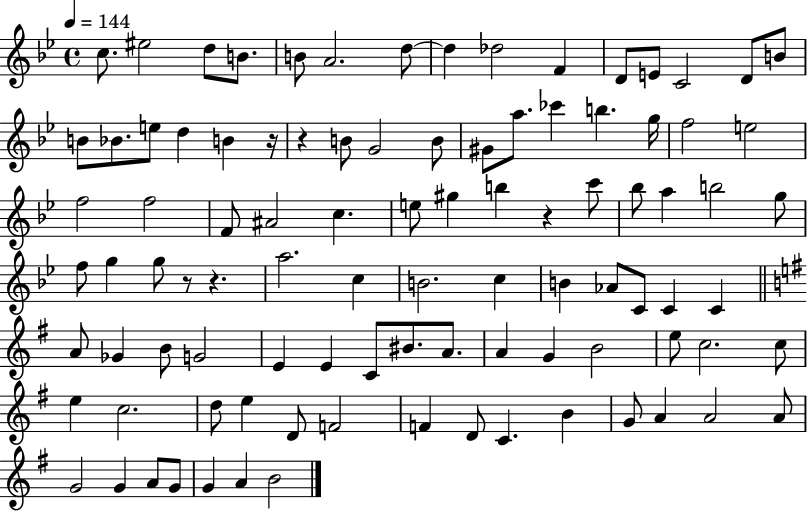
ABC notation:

X:1
T:
M:C
L:1/8
Q:1/4=144
K:Bb
c3/2 ^e4 d =B3/2 | =B A6 d- | d2 _d4 F2 | D =E C4 D =B |
=B _B3/2 =e d2 =B2 z/2 | z2 =B G4 =B | ^G a3/2 _c'2 =b3 =g/2 | f4 =e4 |
f4 f4 | F ^A4 c3 | =e ^g2 =b2 z2 c' | b a2 =b4 g |
f g2 g z z3 | a6 c2 | =B6 c2 | =B2 _A C C2 C2 ||
K:G
A _G2 B =G4 | E2 E2 C ^B3/2 A3/2 | A2 G2 B4 | e c6 c |
e2 c6 | d e2 D =F4 | =F2 D C3 B2 | G A2 A4 A |
G4 G2 A G | G2 A2 B4 |]